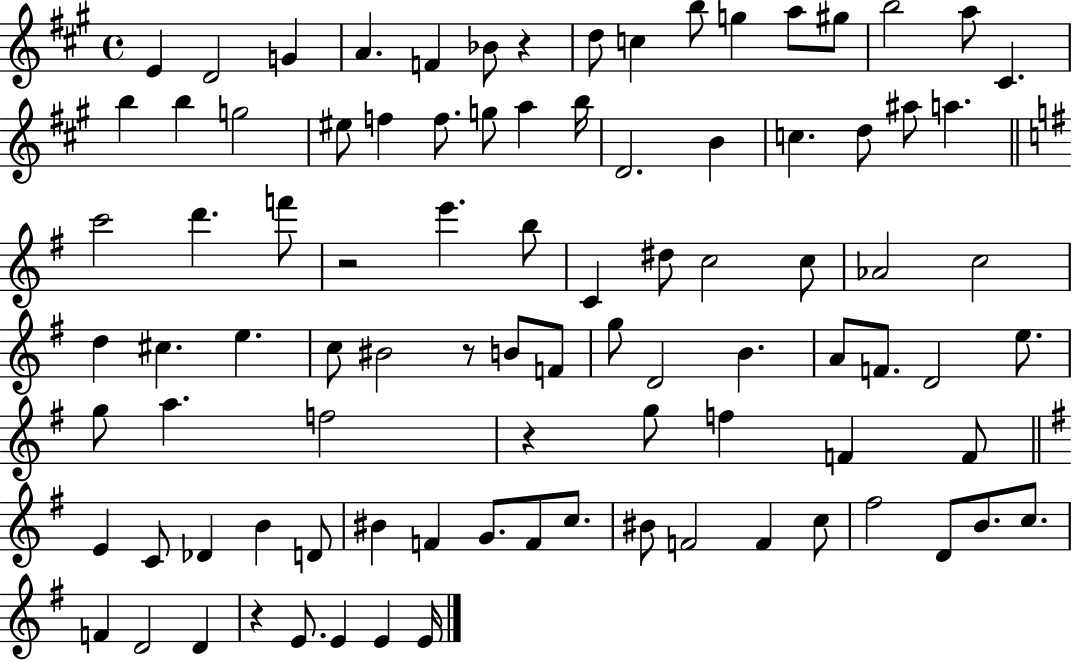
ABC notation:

X:1
T:
M:C
L:1/8
K:A
E2 D4 =G2 | A3 =F2 _B z2 | d =c2 b =g2 a ^g | b4 a C3 |
b2 b2 =g4 | ^e =f2 =f3/2 =g a2 b/2 | D6 B2 | =c3 d ^a =a3 ||
K:Em
c'4 d'3 =f' | z4 e'3 b | C2 ^d c4 c | _A4 c4 |
d2 ^c3 e3 | c ^B4 z =B =F | g D4 B3 | A =F3/2 D4 e3/2 |
g a3 =f4 | z2 g =f2 =F2 =F ||
K:G
E2 C _D2 B2 =D | ^B2 =F2 G3/2 =F c3/2 | ^B =F4 =F2 c | f4 D B3/2 c3/2 |
=F2 D4 D2 | z2 E3/2 E2 E2 E/2 |]